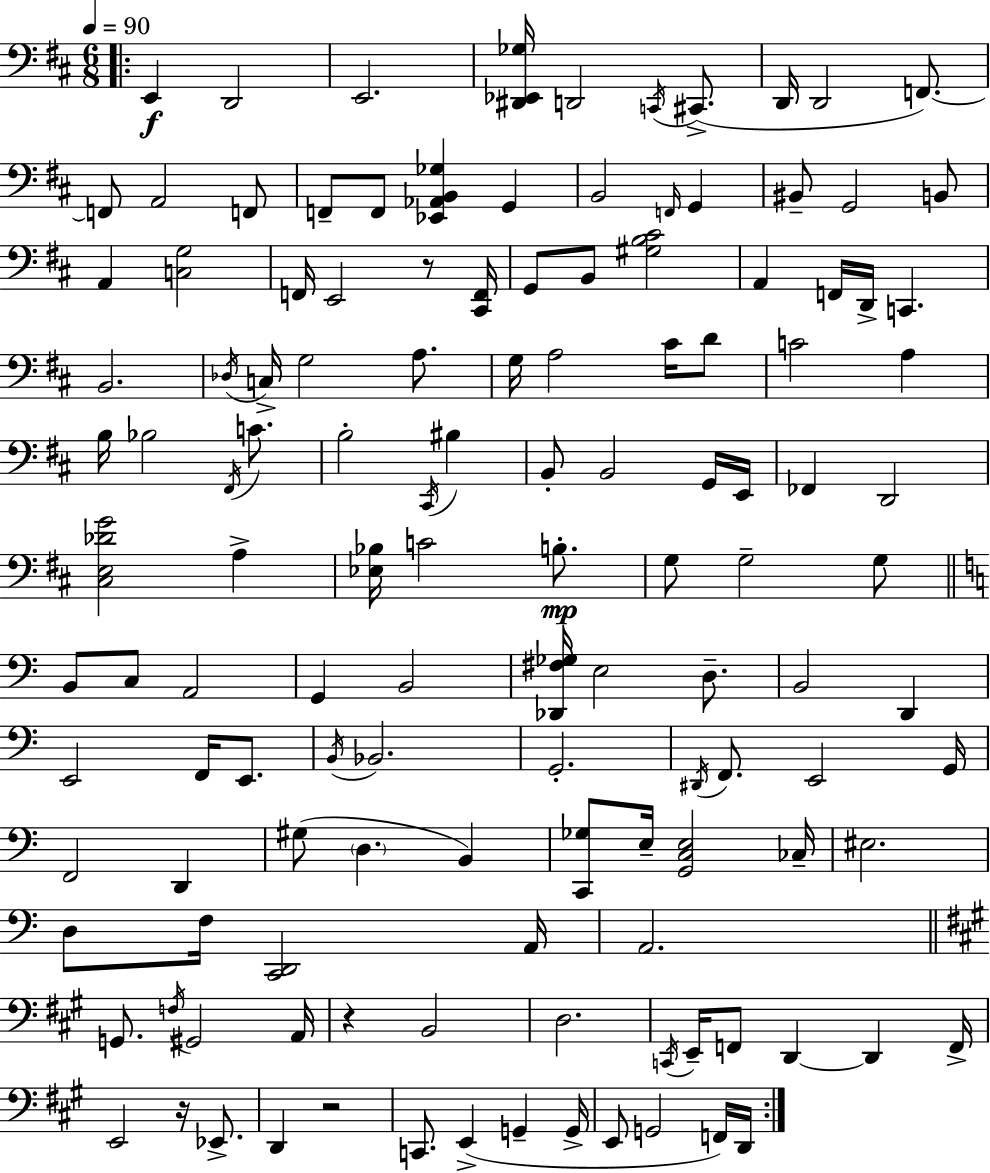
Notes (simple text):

E2/q D2/h E2/h. [D#2,Eb2,Gb3]/s D2/h {C2/s} C#2/e. D2/s D2/h F2/e. F2/e A2/h F2/e F2/e F2/e [Eb2,Ab2,B2,Gb3]/q G2/q B2/h {F2/s} G2/q B#2/e G2/h B2/e A2/q [C3,G3]/h F2/s E2/h R/e [C#2,F2]/s G2/e B2/e [G#3,B3,C#4]/h A2/q F2/s D2/s C2/q. B2/h. {Db3/s} C3/s G3/h A3/e. G3/s A3/h C#4/s D4/e C4/h A3/q B3/s Bb3/h {F#2/s} C4/e. B3/h {C#2/s} B#3/q B2/e B2/h G2/s E2/s Fb2/q D2/h [C#3,E3,Db4,G4]/h A3/q [Eb3,Bb3]/s C4/h B3/e. G3/e G3/h G3/e B2/e C3/e A2/h G2/q B2/h [Db2,F#3,Gb3]/s E3/h D3/e. B2/h D2/q E2/h F2/s E2/e. {B2/s} Bb2/h. G2/h. {D#2/s} F2/e. E2/h G2/s F2/h D2/q G#3/e D3/q. B2/q [C2,Gb3]/e E3/s [G2,C3,E3]/h Cb3/s E#3/h. D3/e F3/s [C2,D2]/h A2/s A2/h. G2/e. {F3/s} G#2/h A2/s R/q B2/h D3/h. {C2/s} E2/s F2/e D2/q D2/q F2/s E2/h R/s Eb2/e. D2/q R/h C2/e. E2/q G2/q G2/s E2/e G2/h F2/s D2/s